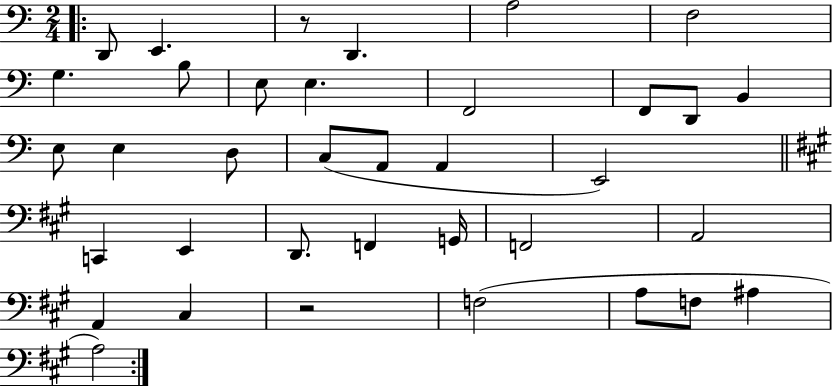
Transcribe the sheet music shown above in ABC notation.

X:1
T:
M:2/4
L:1/8
K:C clef=bass
|: D,, E,,3 | z D,,3 | A,4 | F,4 |
G,3 B, | E, E,3 | F,,4 | F,, D,, B,,2 |
E, E,2 D, | (C, A,, A,,2 | E,,4) ||
K:A clef=bass
=C,,2 E,,2 | D,,3/2 =F,,2 =G,,/2 | =F,,4 | A,,4 |
A,,2 C,2 | z4 | (=F,4 | A, =F, ^A,2 |
A,4) :|